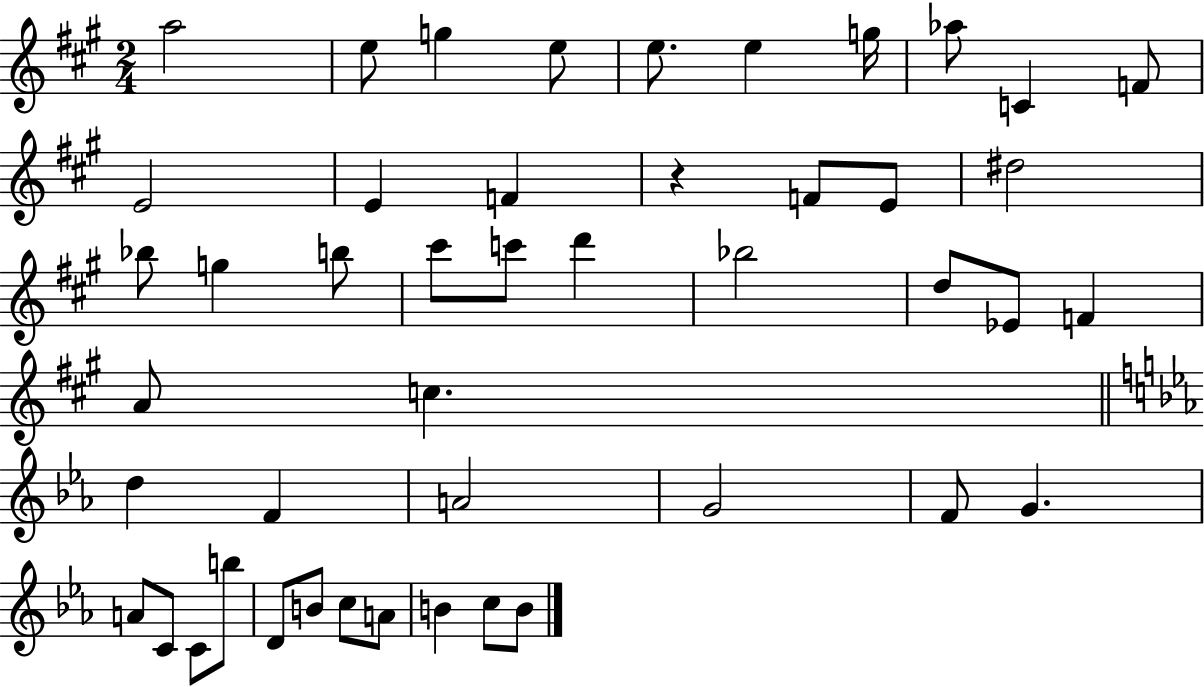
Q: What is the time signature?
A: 2/4